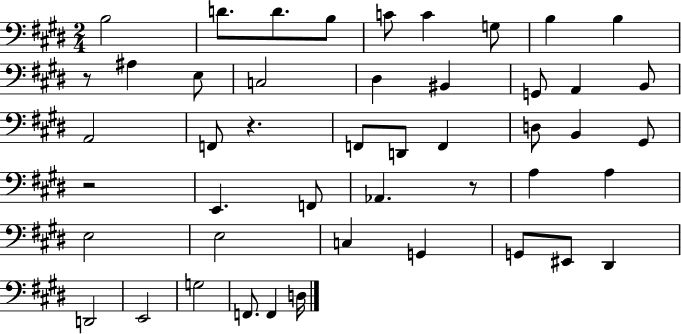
B3/h D4/e. D4/e. B3/e C4/e C4/q G3/e B3/q B3/q R/e A#3/q E3/e C3/h D#3/q B#2/q G2/e A2/q B2/e A2/h F2/e R/q. F2/e D2/e F2/q D3/e B2/q G#2/e R/h E2/q. F2/e Ab2/q. R/e A3/q A3/q E3/h E3/h C3/q G2/q G2/e E#2/e D#2/q D2/h E2/h G3/h F2/e. F2/q D3/s